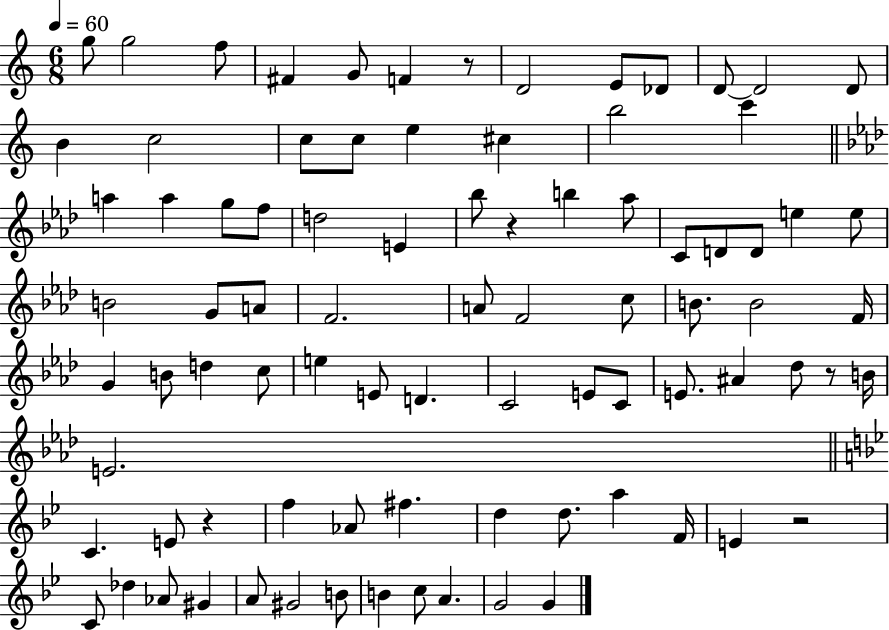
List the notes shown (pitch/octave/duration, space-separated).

G5/e G5/h F5/e F#4/q G4/e F4/q R/e D4/h E4/e Db4/e D4/e D4/h D4/e B4/q C5/h C5/e C5/e E5/q C#5/q B5/h C6/q A5/q A5/q G5/e F5/e D5/h E4/q Bb5/e R/q B5/q Ab5/e C4/e D4/e D4/e E5/q E5/e B4/h G4/e A4/e F4/h. A4/e F4/h C5/e B4/e. B4/h F4/s G4/q B4/e D5/q C5/e E5/q E4/e D4/q. C4/h E4/e C4/e E4/e. A#4/q Db5/e R/e B4/s E4/h. C4/q. E4/e R/q F5/q Ab4/e F#5/q. D5/q D5/e. A5/q F4/s E4/q R/h C4/e Db5/q Ab4/e G#4/q A4/e G#4/h B4/e B4/q C5/e A4/q. G4/h G4/q